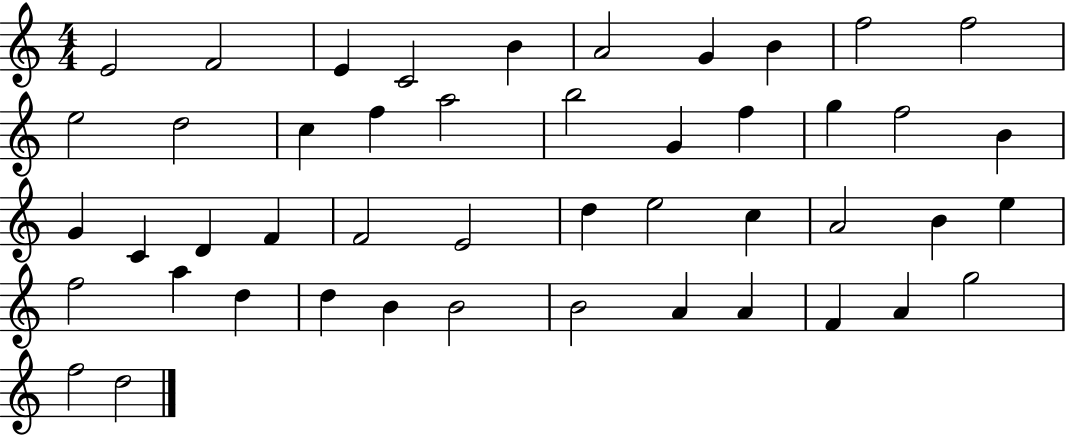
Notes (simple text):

E4/h F4/h E4/q C4/h B4/q A4/h G4/q B4/q F5/h F5/h E5/h D5/h C5/q F5/q A5/h B5/h G4/q F5/q G5/q F5/h B4/q G4/q C4/q D4/q F4/q F4/h E4/h D5/q E5/h C5/q A4/h B4/q E5/q F5/h A5/q D5/q D5/q B4/q B4/h B4/h A4/q A4/q F4/q A4/q G5/h F5/h D5/h